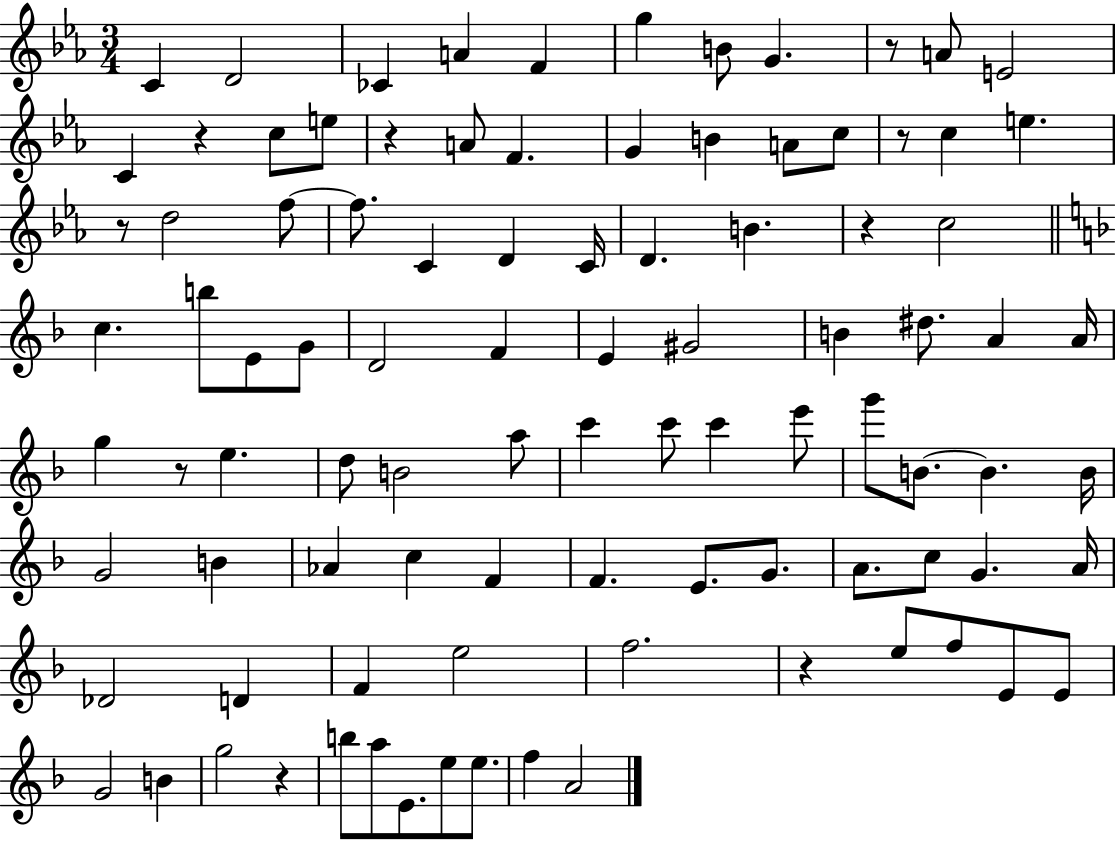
C4/q D4/h Cb4/q A4/q F4/q G5/q B4/e G4/q. R/e A4/e E4/h C4/q R/q C5/e E5/e R/q A4/e F4/q. G4/q B4/q A4/e C5/e R/e C5/q E5/q. R/e D5/h F5/e F5/e. C4/q D4/q C4/s D4/q. B4/q. R/q C5/h C5/q. B5/e E4/e G4/e D4/h F4/q E4/q G#4/h B4/q D#5/e. A4/q A4/s G5/q R/e E5/q. D5/e B4/h A5/e C6/q C6/e C6/q E6/e G6/e B4/e. B4/q. B4/s G4/h B4/q Ab4/q C5/q F4/q F4/q. E4/e. G4/e. A4/e. C5/e G4/q. A4/s Db4/h D4/q F4/q E5/h F5/h. R/q E5/e F5/e E4/e E4/e G4/h B4/q G5/h R/q B5/e A5/e E4/e. E5/e E5/e. F5/q A4/h